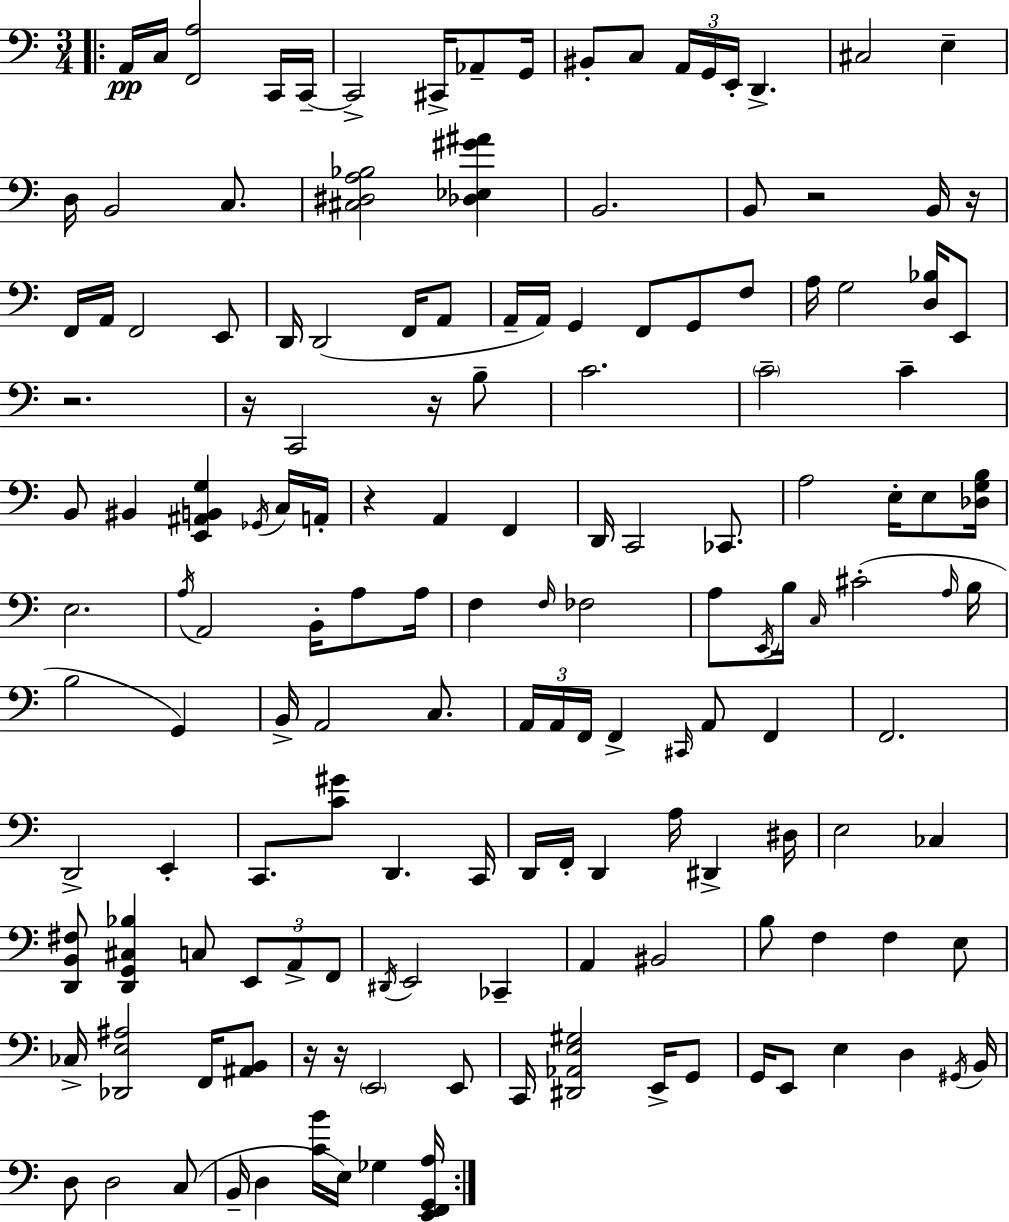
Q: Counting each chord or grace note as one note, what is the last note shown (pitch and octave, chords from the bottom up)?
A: [E2,F2,G2,A3]